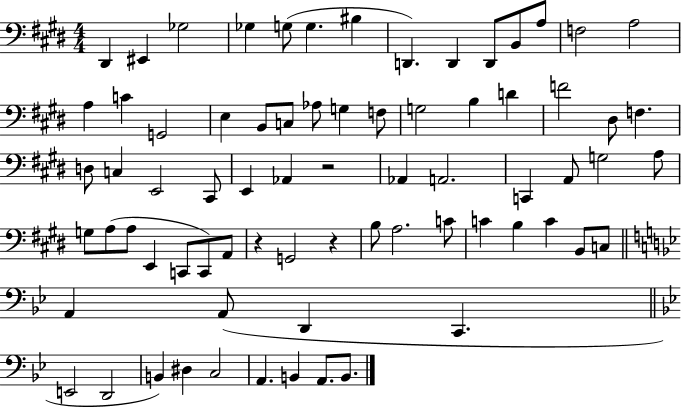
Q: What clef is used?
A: bass